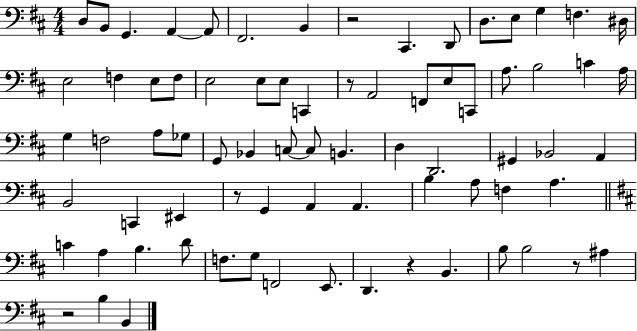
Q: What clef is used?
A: bass